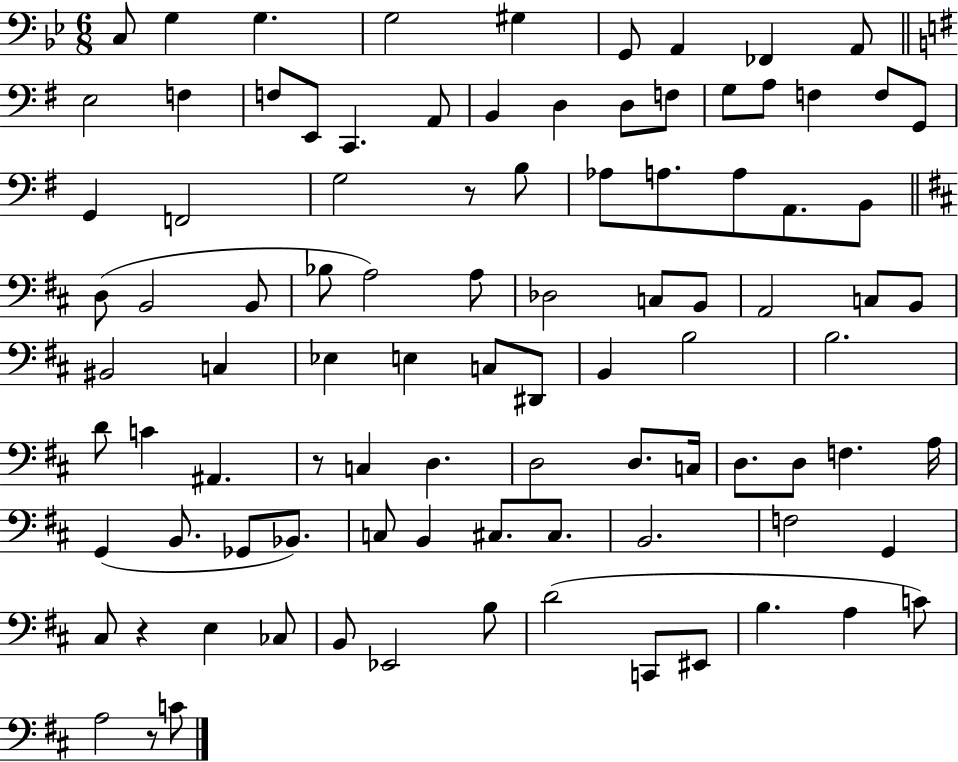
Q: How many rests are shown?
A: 4